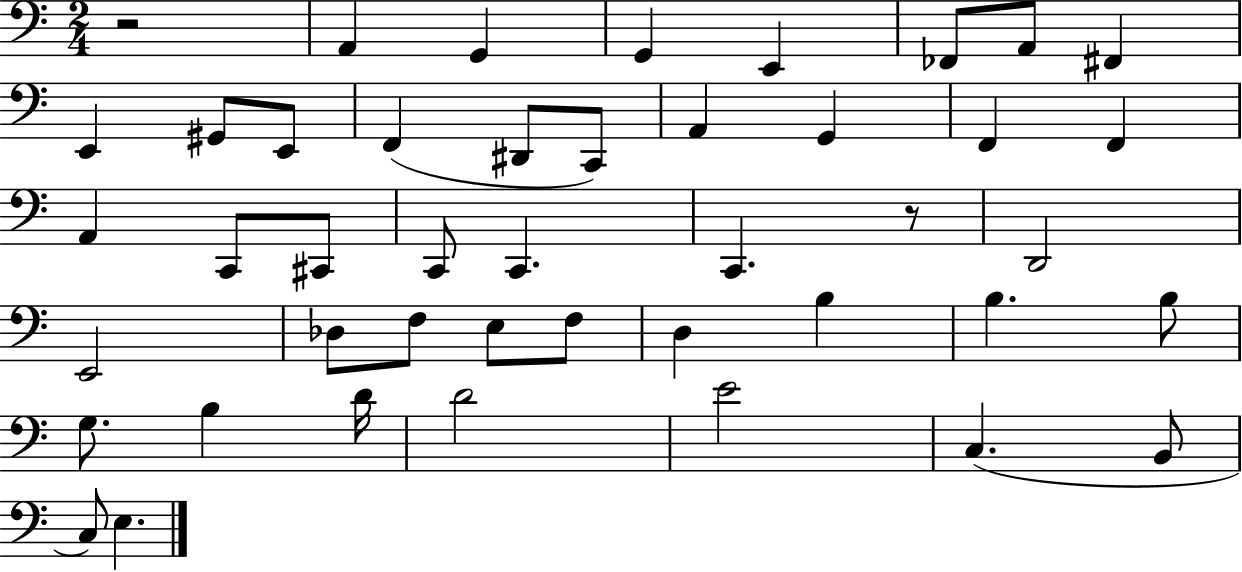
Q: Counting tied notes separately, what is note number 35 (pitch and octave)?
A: B3